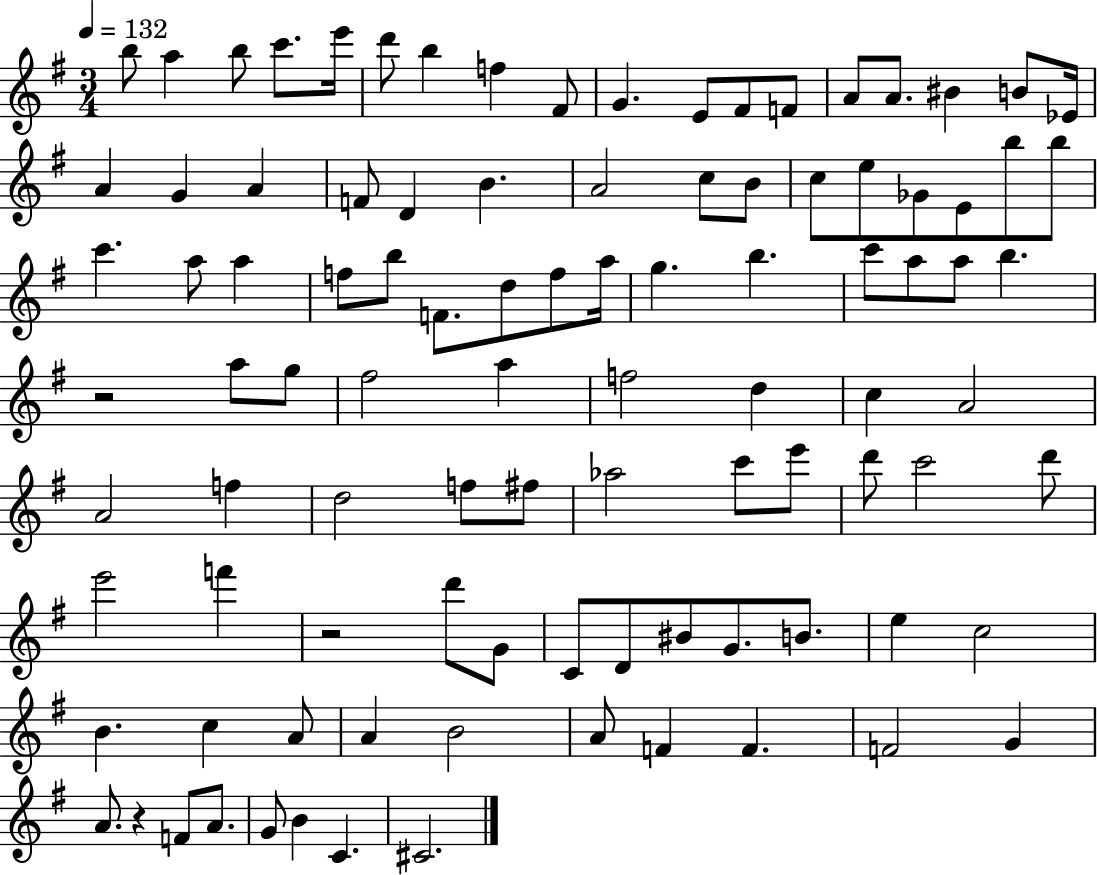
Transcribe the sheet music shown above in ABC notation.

X:1
T:
M:3/4
L:1/8
Q:1/4=132
K:G
b a2 b c'3/2 e'/2 | d' b2 =f2 ^F | G3 E F =F | A A3/2 ^B2 =B _E/2 |
A2 G2 A2 | =F D2 B3 | A4 c B | c e _G E b b |
c'3 a a2 | =f b =F3/2 d =f a/2 | g3 b3 | c' a a b3 |
z4 a g | f4 a2 | =f4 d2 | c2 A4 |
A4 =f2 | d4 =f ^f | _a4 c' e' | d' c'4 d' |
e'4 =f'2 | z4 d' G | C D ^B G3/2 =B3/2 | e2 c4 |
B3 c2 A | A2 B4 | A =F2 =F3 | =F4 G2 |
A3/2 z2 =F A3/2 | G B2 C3 | ^C6 |]